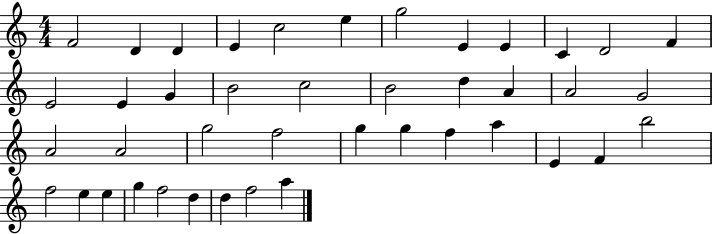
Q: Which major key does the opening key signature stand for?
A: C major